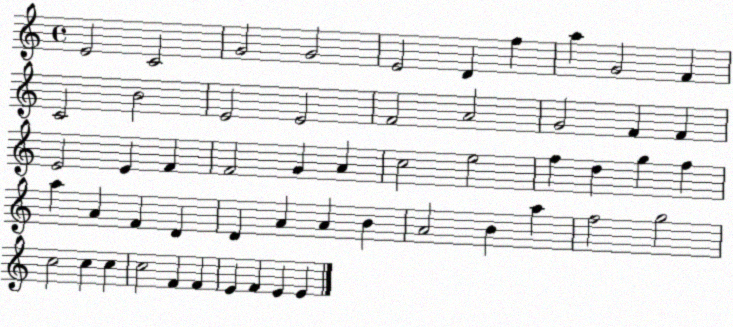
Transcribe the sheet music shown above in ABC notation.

X:1
T:
M:C
L:1/8
K:C
E4 C4 | G4 G4 | E4 D2 f2 | a2 G4 F2 |
C4 B4 | E4 E4 | F4 A4 | G4 F2 F2 |
E4 E2 F2 | F4 G2 A2 | c4 e4 | f2 d2 g2 f2 |
a2 A2 F2 D2 | D2 A2 A2 B2 | A4 B2 a2 | f4 g4 |
c4 c2 c2 | c4 F2 F2 | E2 F2 E2 E2 |]